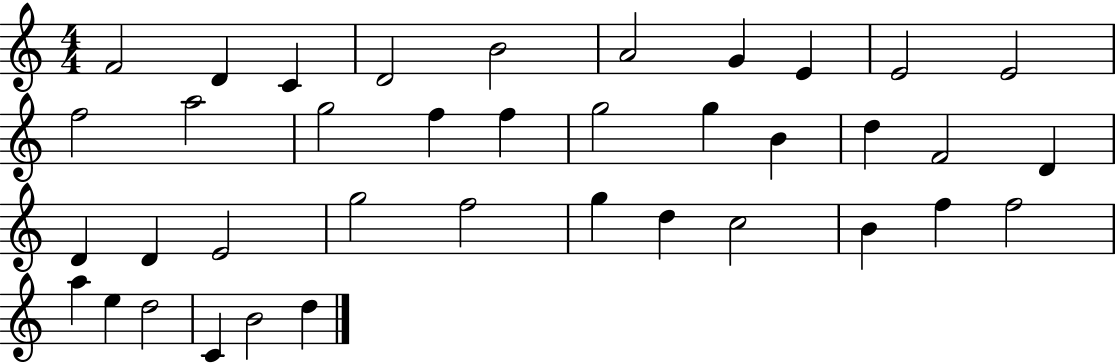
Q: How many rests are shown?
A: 0